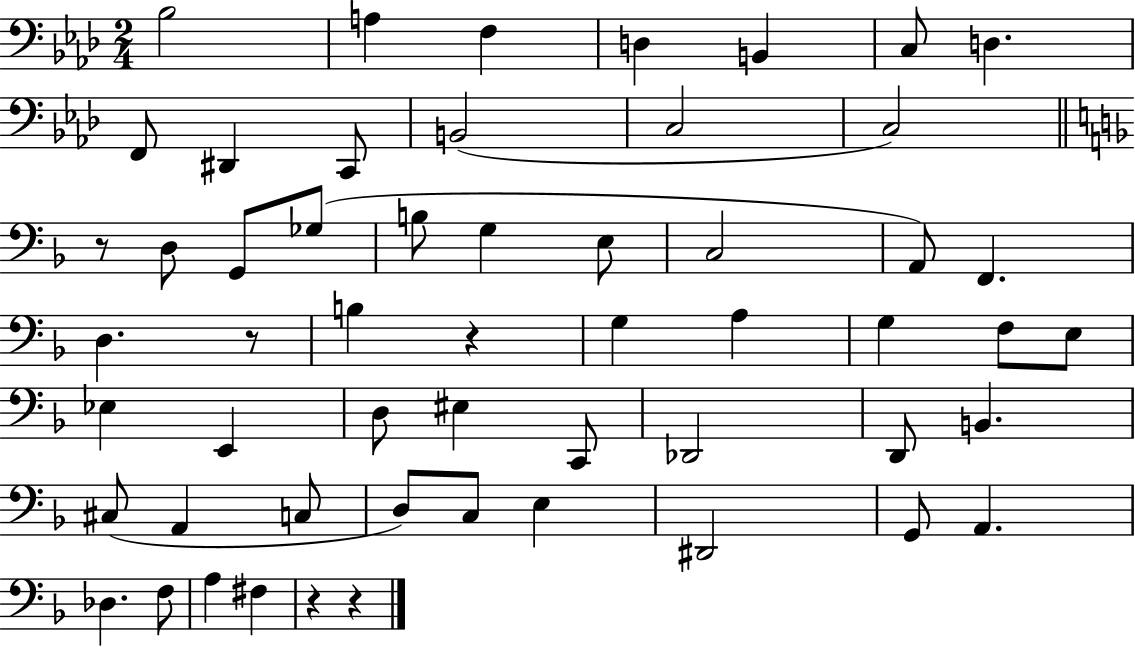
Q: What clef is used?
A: bass